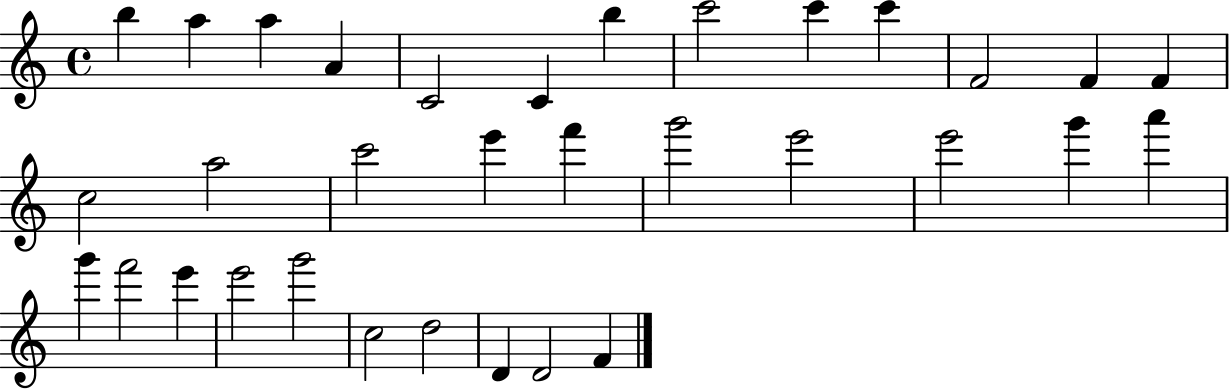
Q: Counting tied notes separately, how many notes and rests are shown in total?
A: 33